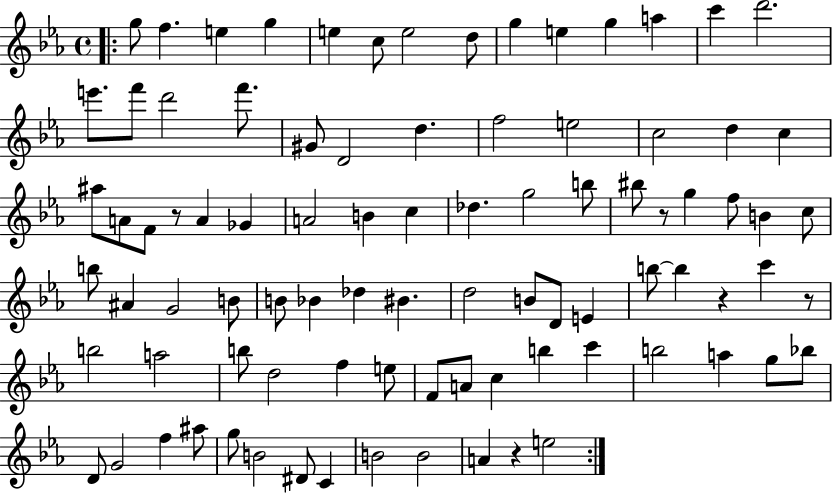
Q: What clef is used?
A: treble